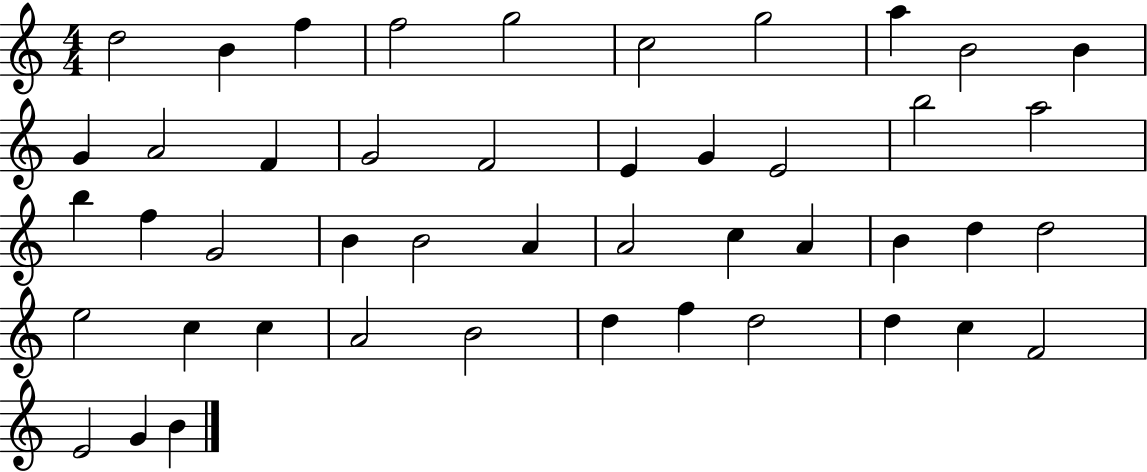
{
  \clef treble
  \numericTimeSignature
  \time 4/4
  \key c \major
  d''2 b'4 f''4 | f''2 g''2 | c''2 g''2 | a''4 b'2 b'4 | \break g'4 a'2 f'4 | g'2 f'2 | e'4 g'4 e'2 | b''2 a''2 | \break b''4 f''4 g'2 | b'4 b'2 a'4 | a'2 c''4 a'4 | b'4 d''4 d''2 | \break e''2 c''4 c''4 | a'2 b'2 | d''4 f''4 d''2 | d''4 c''4 f'2 | \break e'2 g'4 b'4 | \bar "|."
}